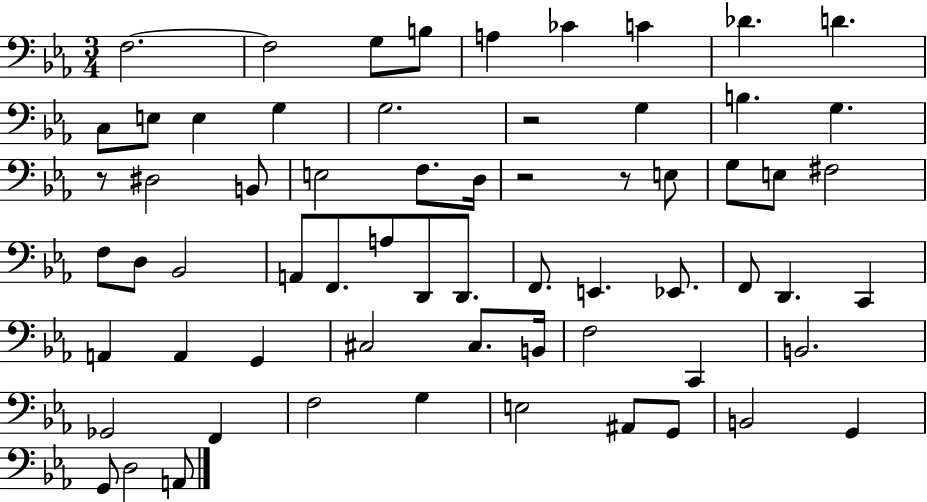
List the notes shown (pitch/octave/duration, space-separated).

F3/h. F3/h G3/e B3/e A3/q Cb4/q C4/q Db4/q. D4/q. C3/e E3/e E3/q G3/q G3/h. R/h G3/q B3/q. G3/q. R/e D#3/h B2/e E3/h F3/e. D3/s R/h R/e E3/e G3/e E3/e F#3/h F3/e D3/e Bb2/h A2/e F2/e. A3/e D2/e D2/e. F2/e. E2/q. Eb2/e. F2/e D2/q. C2/q A2/q A2/q G2/q C#3/h C#3/e. B2/s F3/h C2/q B2/h. Gb2/h F2/q F3/h G3/q E3/h A#2/e G2/e B2/h G2/q G2/e D3/h A2/e